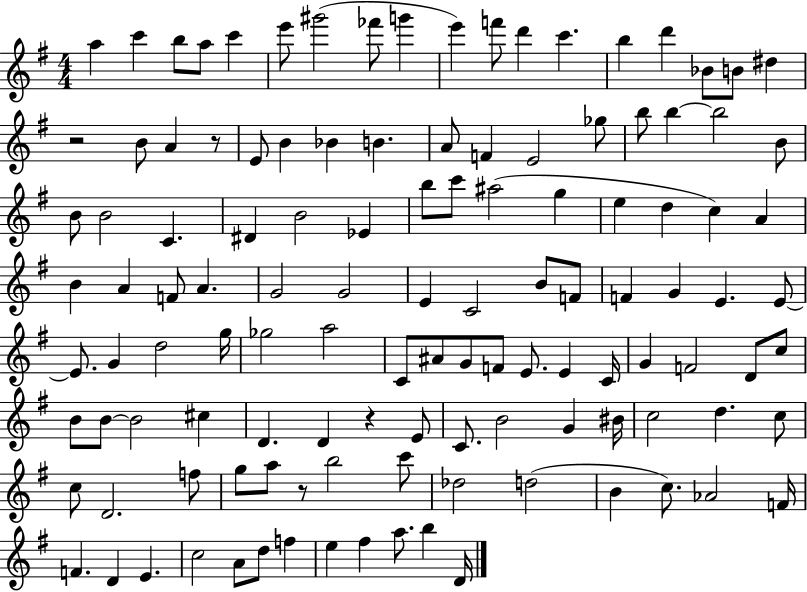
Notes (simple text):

A5/q C6/q B5/e A5/e C6/q E6/e G#6/h Fb6/e G6/q E6/q F6/e D6/q C6/q. B5/q D6/q Bb4/e B4/e D#5/q R/h B4/e A4/q R/e E4/e B4/q Bb4/q B4/q. A4/e F4/q E4/h Gb5/e B5/e B5/q B5/h B4/e B4/e B4/h C4/q. D#4/q B4/h Eb4/q B5/e C6/e A#5/h G5/q E5/q D5/q C5/q A4/q B4/q A4/q F4/e A4/q. G4/h G4/h E4/q C4/h B4/e F4/e F4/q G4/q E4/q. E4/e E4/e. G4/q D5/h G5/s Gb5/h A5/h C4/e A#4/e G4/e F4/e E4/e. E4/q C4/s G4/q F4/h D4/e C5/e B4/e B4/e B4/h C#5/q D4/q. D4/q R/q E4/e C4/e. B4/h G4/q B#4/s C5/h D5/q. C5/e C5/e D4/h. F5/e G5/e A5/e R/e B5/h C6/e Db5/h D5/h B4/q C5/e. Ab4/h F4/s F4/q. D4/q E4/q. C5/h A4/e D5/e F5/q E5/q F#5/q A5/e. B5/q D4/s